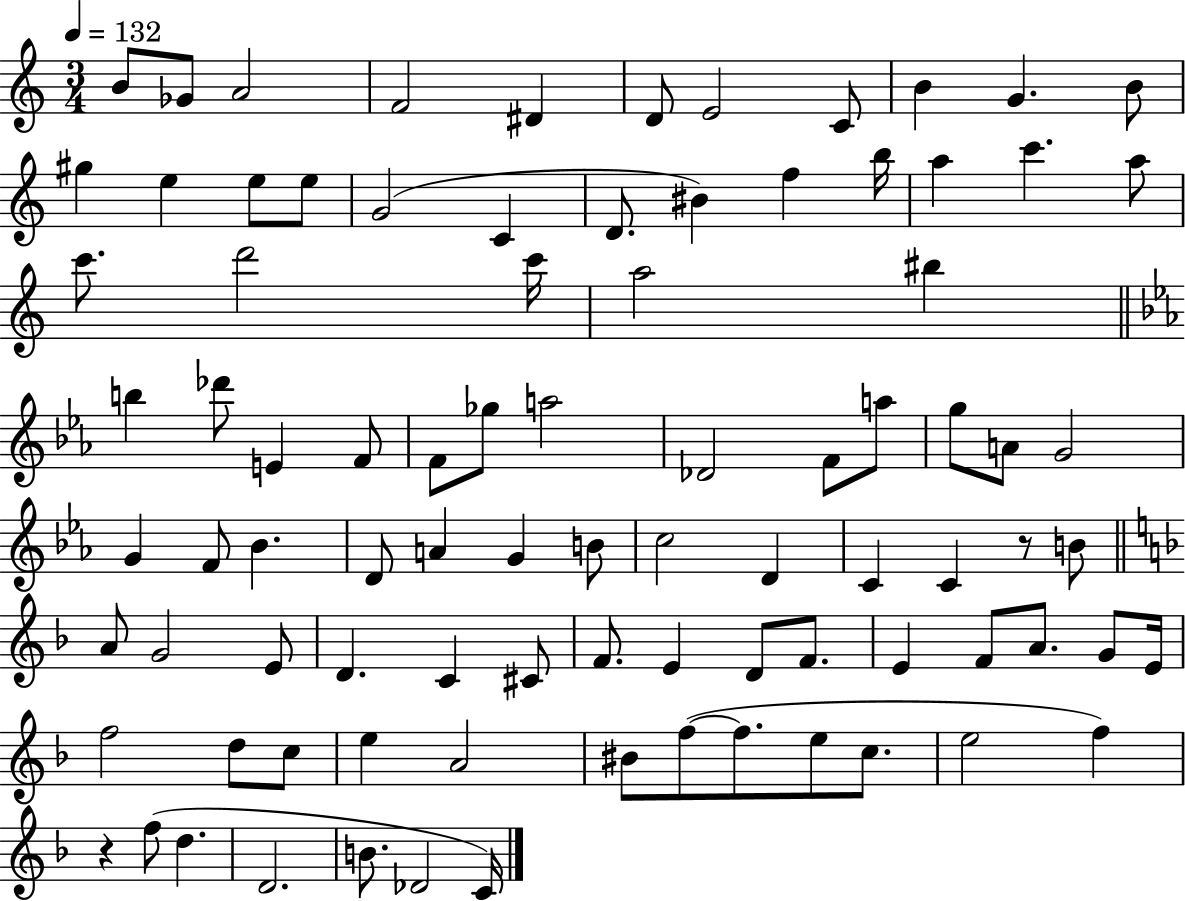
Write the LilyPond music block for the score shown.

{
  \clef treble
  \numericTimeSignature
  \time 3/4
  \key c \major
  \tempo 4 = 132
  b'8 ges'8 a'2 | f'2 dis'4 | d'8 e'2 c'8 | b'4 g'4. b'8 | \break gis''4 e''4 e''8 e''8 | g'2( c'4 | d'8. bis'4) f''4 b''16 | a''4 c'''4. a''8 | \break c'''8. d'''2 c'''16 | a''2 bis''4 | \bar "||" \break \key c \minor b''4 des'''8 e'4 f'8 | f'8 ges''8 a''2 | des'2 f'8 a''8 | g''8 a'8 g'2 | \break g'4 f'8 bes'4. | d'8 a'4 g'4 b'8 | c''2 d'4 | c'4 c'4 r8 b'8 | \break \bar "||" \break \key d \minor a'8 g'2 e'8 | d'4. c'4 cis'8 | f'8. e'4 d'8 f'8. | e'4 f'8 a'8. g'8 e'16 | \break f''2 d''8 c''8 | e''4 a'2 | bis'8 f''8~( f''8. e''8 c''8. | e''2 f''4) | \break r4 f''8( d''4. | d'2. | b'8. des'2 c'16) | \bar "|."
}